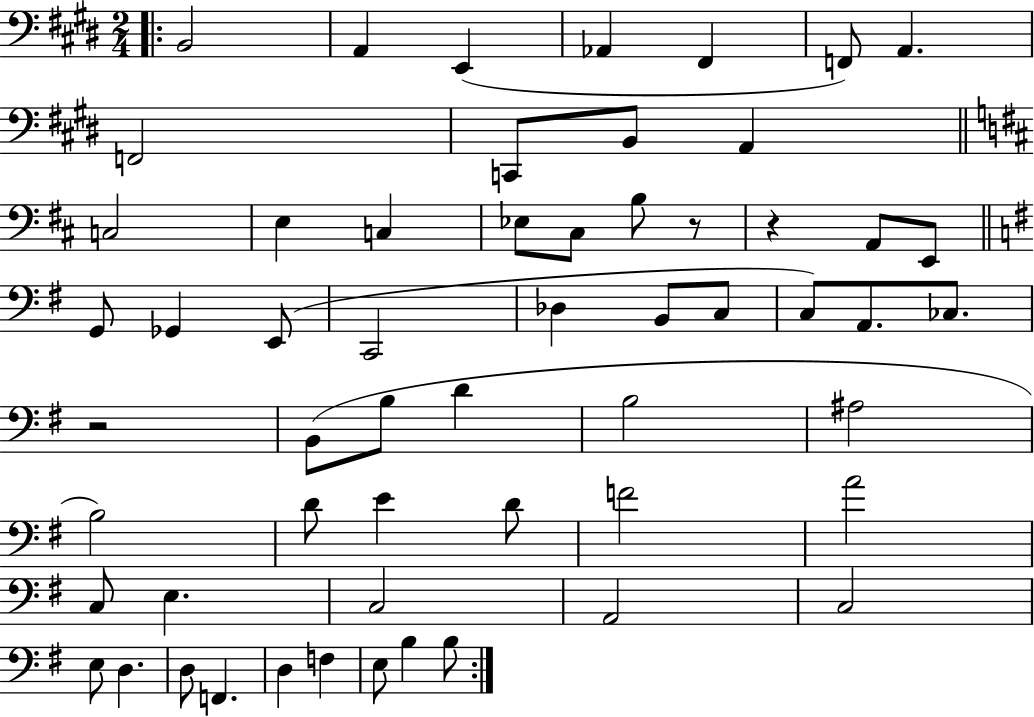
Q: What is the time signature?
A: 2/4